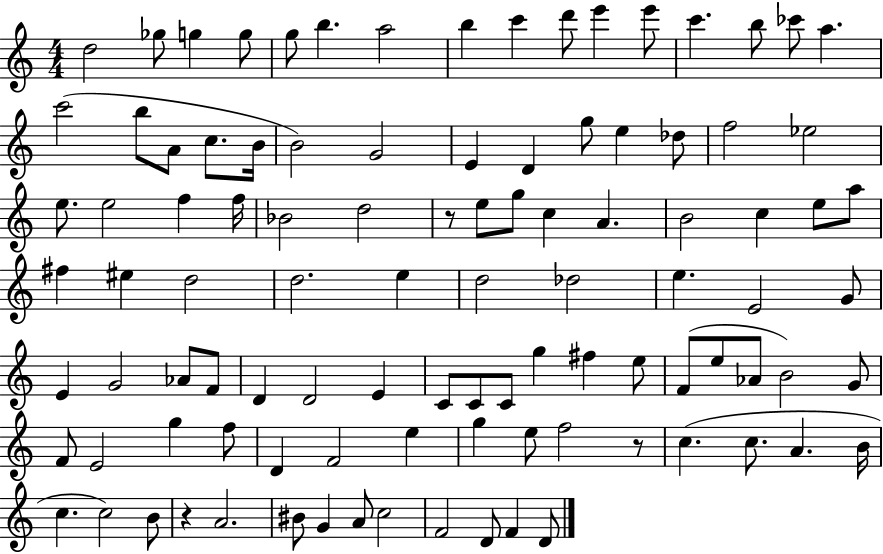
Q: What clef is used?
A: treble